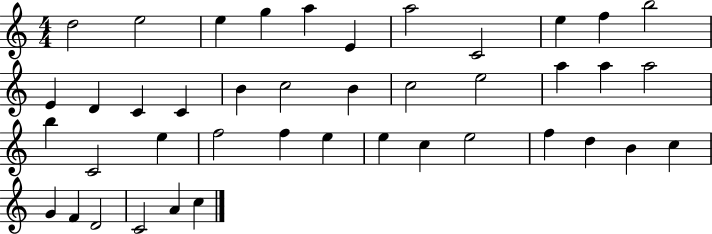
{
  \clef treble
  \numericTimeSignature
  \time 4/4
  \key c \major
  d''2 e''2 | e''4 g''4 a''4 e'4 | a''2 c'2 | e''4 f''4 b''2 | \break e'4 d'4 c'4 c'4 | b'4 c''2 b'4 | c''2 e''2 | a''4 a''4 a''2 | \break b''4 c'2 e''4 | f''2 f''4 e''4 | e''4 c''4 e''2 | f''4 d''4 b'4 c''4 | \break g'4 f'4 d'2 | c'2 a'4 c''4 | \bar "|."
}